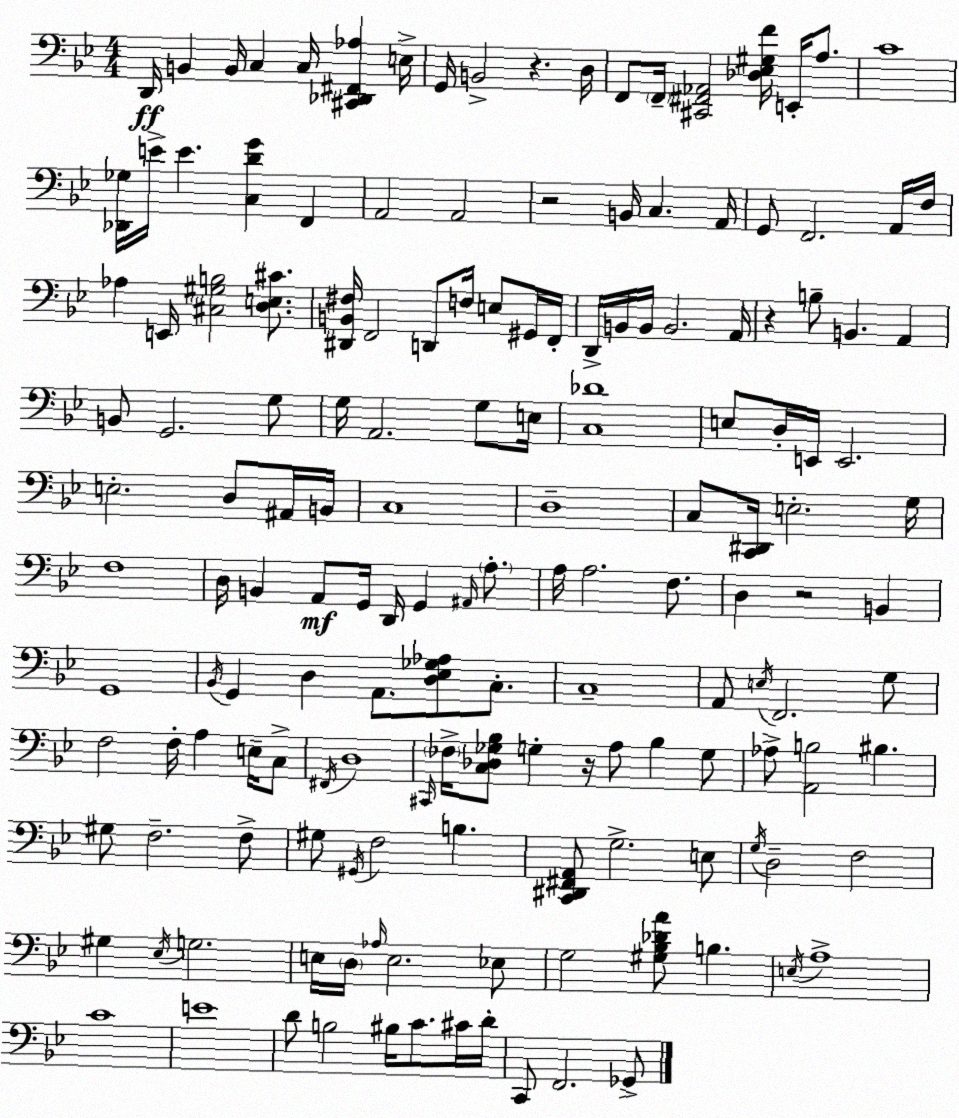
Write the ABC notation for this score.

X:1
T:
M:4/4
L:1/8
K:Bb clef=bass
!ff!D,,/2 =B,,2 =B,,/2 C,2 C,/2 [^C,,_D,,^F,,_A,]2 !accent!=E,/2 | G,,/2 !accent!=B,,4 z3 D,/2 | F,, !tenuto!F,,/2 [^C,,^F,,_A,,]4 [_D,E,^G,=F]/2 .=E,,/2 =A,3/2 | C8 |
[_D,,_G,]/2 !accent!=E/2 =E3 [C,=D=G]2 F,,2 | A,,4 A,,4 | z4 =B,,/2 C,3 A,,/2 | G,, F,,6 A,,/2 F,/2 |
_A,2 =E,,/2 [^C,^G,=B,]4 [D,=E,^C]3/2 | [^D,,=B,,^F,]/2 =F,,4 =D,, =F,/2 =E, ^G,,/2 .=F,,/2 | !accent!D,,/2 =B,,/2 =B,,/2 =B,,6 A,,/2 | z2 !tenuto!=B, =B,,3 A,,2 |
=B,, G,,6 G, | G,/2 A,,6 G, =E,/2 | [C,_D]8 | =E, .D,/2 =E,,/2 =E,,6 |
.=E,6 D, ^A,,/2 =B,,/2 | C,8 | !tenuto!D,8 | C, [C,,^D,,]/2 .=E,6 G,/2 |
F,8 | D,/2 =B,,2 !mf!A,, G,,/2 D,,/2 G,,2 {^A,,/2} .=A,3/2 | A,/2 A,6 F,3/2 | D,2 z4 =B,,2 |
G,,8 | {/B,,/2} G,,2 D,2 A,,3/2 [D,E,_G,_A,] .C,3/2 | !tenuto!C,8 | A,, {/=E,/2} F,,6 G, |
F,4 .F,/2 A,2 !tenuto!=E,/2 !accent!C, | {/^F,,/2} D,8 | {^C,,/2} !accent!_F,/2 [=C,_D,_G,B,] .=G,2 z/2 A, B,2 =G, | !accent!_A, [=A,,=B,]4 ^B,3 |
^G, !tenuto!F,6 !accent!F, | ^G, {/^G,,/2} F,4 =B,3 | [C,,^D,,^F,,A,,] !accent!G,6 =E, | {/G,/2} !tenuto!D,4 F,4 |
^G,2 {/E,/2} =G,6 | =E,/2 D,/2 {_A,/2} =E,6 _E, | G,4 [^G,B,_DA] =B,3 | {/=E,/2} !accent!A,8 |
C8 | =E8 | D =B,4 ^B,/2 C3/2 ^C/2 .D/2 | C,, F,,6 !accent!_G,, |]